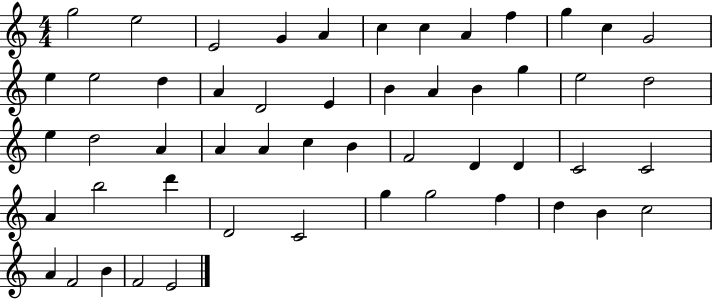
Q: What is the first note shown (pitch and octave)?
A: G5